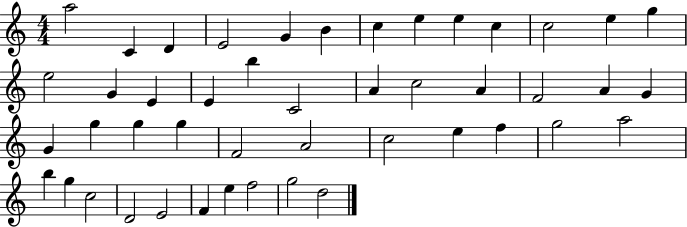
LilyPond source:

{
  \clef treble
  \numericTimeSignature
  \time 4/4
  \key c \major
  a''2 c'4 d'4 | e'2 g'4 b'4 | c''4 e''4 e''4 c''4 | c''2 e''4 g''4 | \break e''2 g'4 e'4 | e'4 b''4 c'2 | a'4 c''2 a'4 | f'2 a'4 g'4 | \break g'4 g''4 g''4 g''4 | f'2 a'2 | c''2 e''4 f''4 | g''2 a''2 | \break b''4 g''4 c''2 | d'2 e'2 | f'4 e''4 f''2 | g''2 d''2 | \break \bar "|."
}